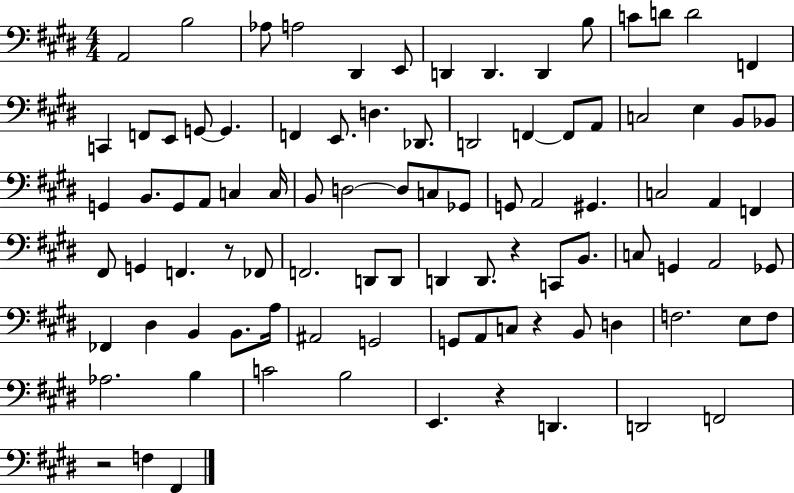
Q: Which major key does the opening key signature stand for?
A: E major